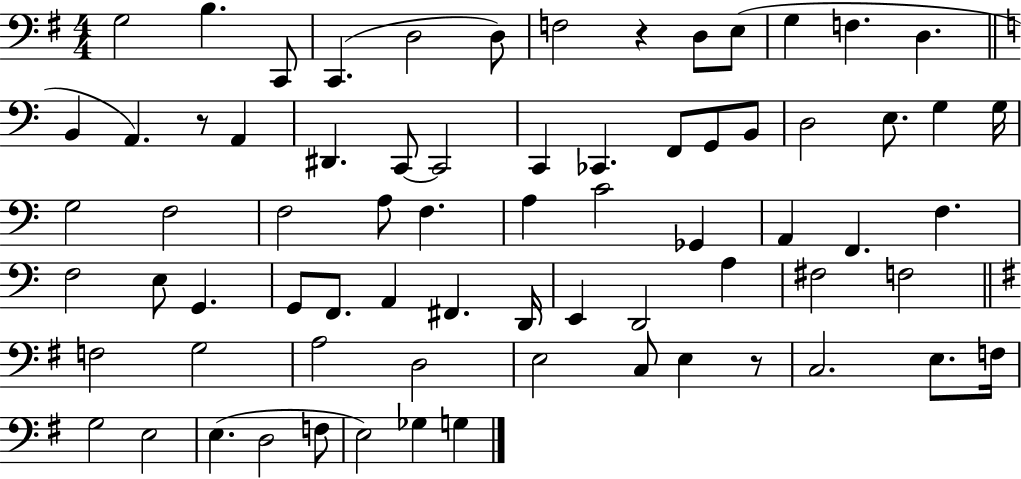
X:1
T:
M:4/4
L:1/8
K:G clef=bass
G,4 B,3 C,, | (C,,3 D,4 D,) | =F,4 z2 D, (E, | G,2 =F,3 D,3 ||
K:C clef=bass
B,,2 A,,3) z A,,2 | ^D,,3 C,,- C,,4 | C,,2 _C,,3 F,, G,, B,, | D,4 E,3/2 G,2 G,/2 |
G,4 F,4 | F,4 A, F,3 | A,2 C4 _G,,2 | A,,2 F,,3 F,3 |
F,4 E, G,,3 | G,, F,,3/2 A,,2 ^F,,3 D,,/2 | E,,2 D,,4 A,2 | ^F,4 =F,4 ||
K:G clef=bass
=F,4 G,4 | A,4 D,4 | E,4 C, E,2 z | C,6 E,3/2 =F,/2 |
G,4 E,4 | (E,3 D,4 =F, | E,4) _G,2 =G,2 |]